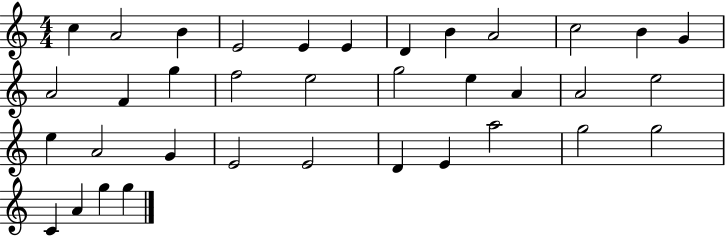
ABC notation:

X:1
T:
M:4/4
L:1/8
K:C
c2 A4 B2 | E4 E2 E2 | D2 B2 A4 | c4 B2 G2 |
A4 F2 g2 | f4 e4 | g4 e2 A2 | A4 e4 |
e2 A4 G2 | E4 E4 | D2 E2 a4 | g4 g4 |
C2 A2 g2 g2 |]